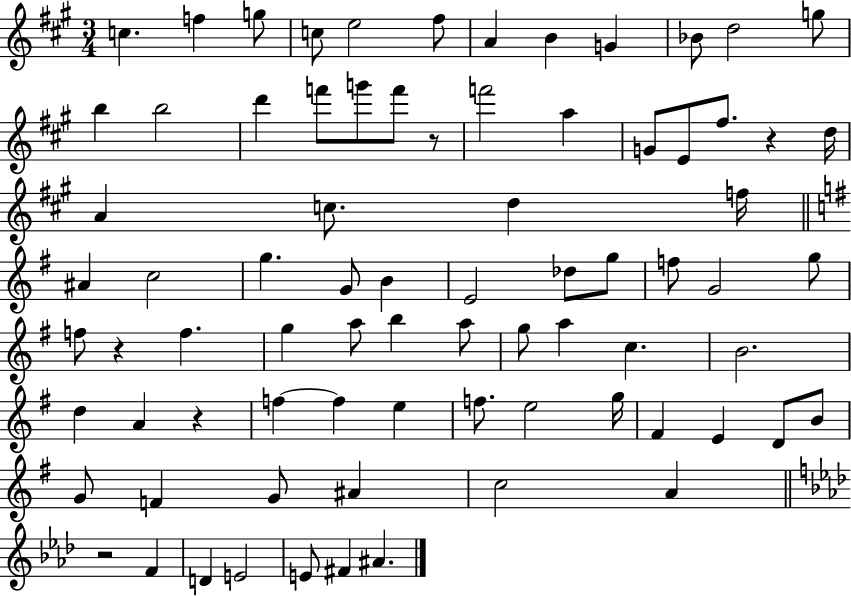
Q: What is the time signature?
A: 3/4